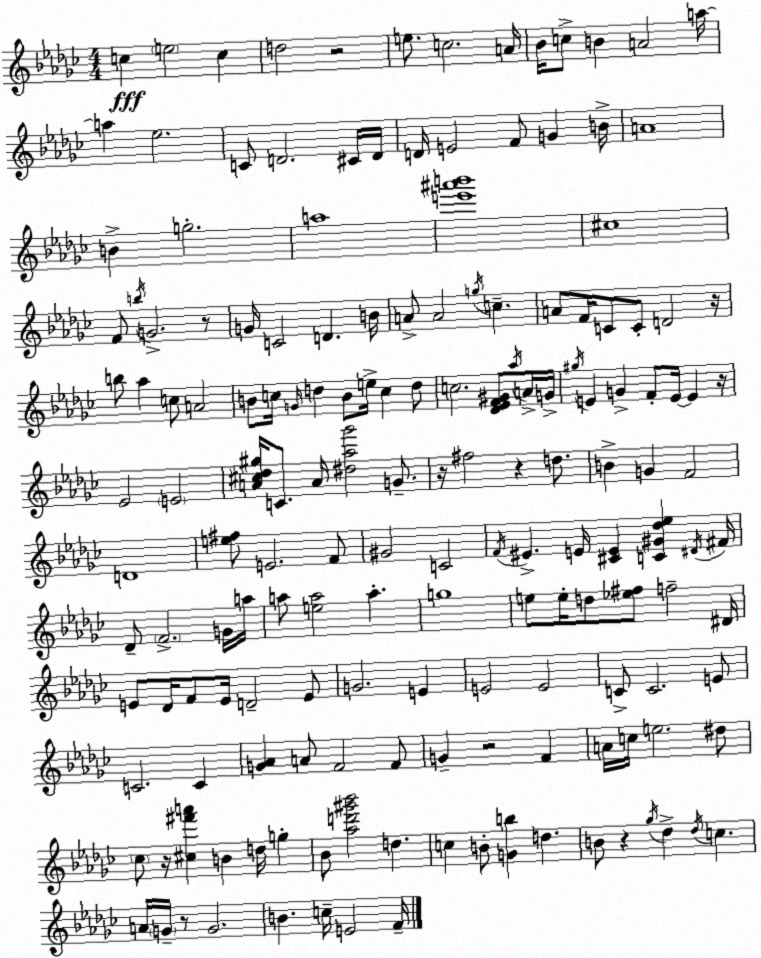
X:1
T:
M:4/4
L:1/8
K:Ebm
!fff!=c2 =e4 =c2 | =d4 z4 | =e3/2 =c6 =A/2 | B/2 !accent!=c =B2 =A4 =a/2- |
=a2 e6 | =C =D6 ^C/2 =D/2 | =D/2 =E4 F =G2 !accent!=B/2 | =A8 |
!accent!=B2 .=g6 | =a8 | [=e'^a'=b']8 | ^c8 |
F {/=b/2} !accent!=G6 z | =G/2 =C4 =D3 =B/2 | !accent!=A =A4 {/=g/2} !tenuto!=c3 | =A F/2 =C .=C =D4 z/2 |
=b a2 =c =A4 | =B =c/2 {=G/2} =d2 =B !accent!=e/2 =c2 =d | =c6 [DEF^G] {/a/2} !accent!=A/2 !accent!=G/2 | {/^g/2} =E2 !accent!=G2 .F =E/2- =E2 z/2 |
E4 =E4 | [=A^cd^g]/2 =C3/2 =A/2 [^d_a_g']4 !tenuto!=G3/2 | z/2 ^f4 z2 =d3/2 | !accent!=B2 =G2 F4 |
=D8 | [=e^f] =E6 =F | ^G4 =C4 | {/F/2} !accent!^E3 =E/2 [^C=E]2 [=C^Gd_e]2 {/^D/2} ^F/2 |
!tenuto!D !accent!F6 =G/2 =a/2 | =a [=e=a]4 .=a3 | =g8 | =e .=e/2 =d [_e^f] !tenuto!=f4 ^D/2 |
=E D/2 F =E/2 !tenuto!=D4 =E | =G6 =E2 | =E4 =E4 | !accent!=C =C6 =E |
=C6 =C2 | [=GA]2 =A F4 F | !tenuto!=G2 z4 F2 | =A/2 =c/2 =e6 ^d |
c z/2 [^c^f'=a']2 =B2 =d/2 .=g2 | B [a=d'^g'b']4 =d3 | =c2 .=B [=G=b]2 =d3 | =B z2 {/g/2} !accent!d2 {/d/2} =c3 |
=A/2 !tenuto!=G/2 z =G6 | =B3 !tenuto!=c/2 =E4 !tenuto!F/2 |]